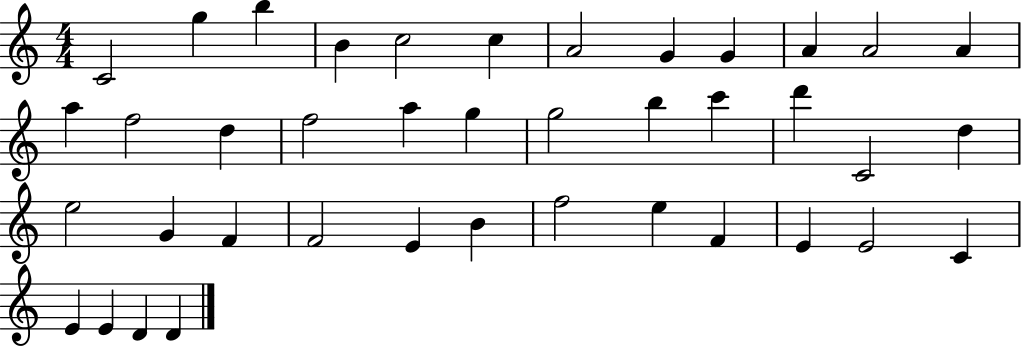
C4/h G5/q B5/q B4/q C5/h C5/q A4/h G4/q G4/q A4/q A4/h A4/q A5/q F5/h D5/q F5/h A5/q G5/q G5/h B5/q C6/q D6/q C4/h D5/q E5/h G4/q F4/q F4/h E4/q B4/q F5/h E5/q F4/q E4/q E4/h C4/q E4/q E4/q D4/q D4/q